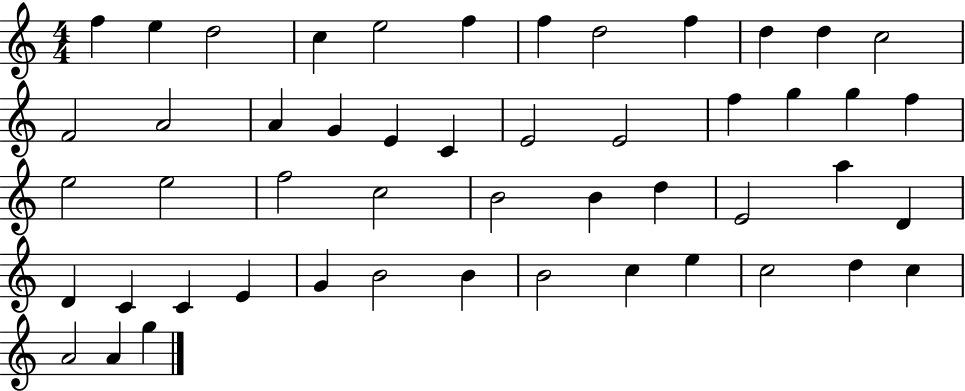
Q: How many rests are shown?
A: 0